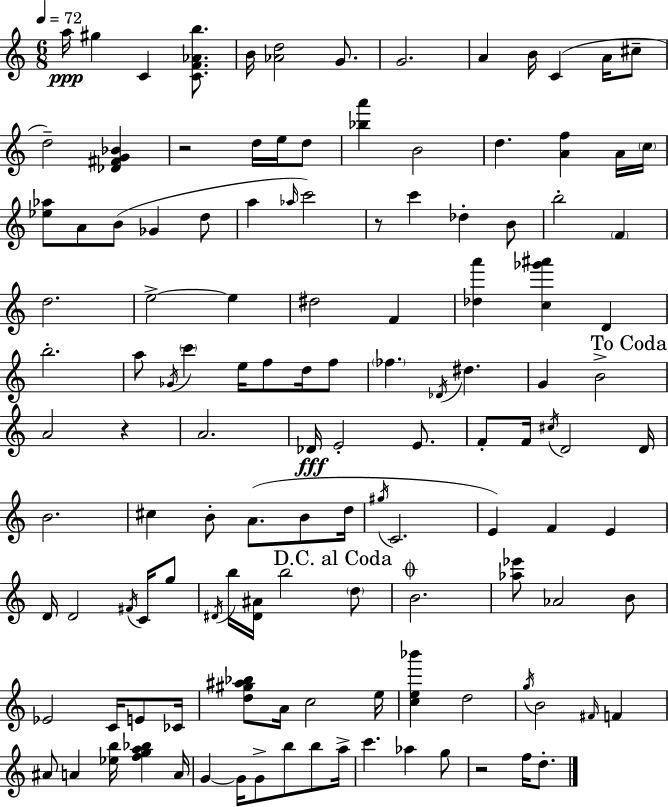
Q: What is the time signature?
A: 6/8